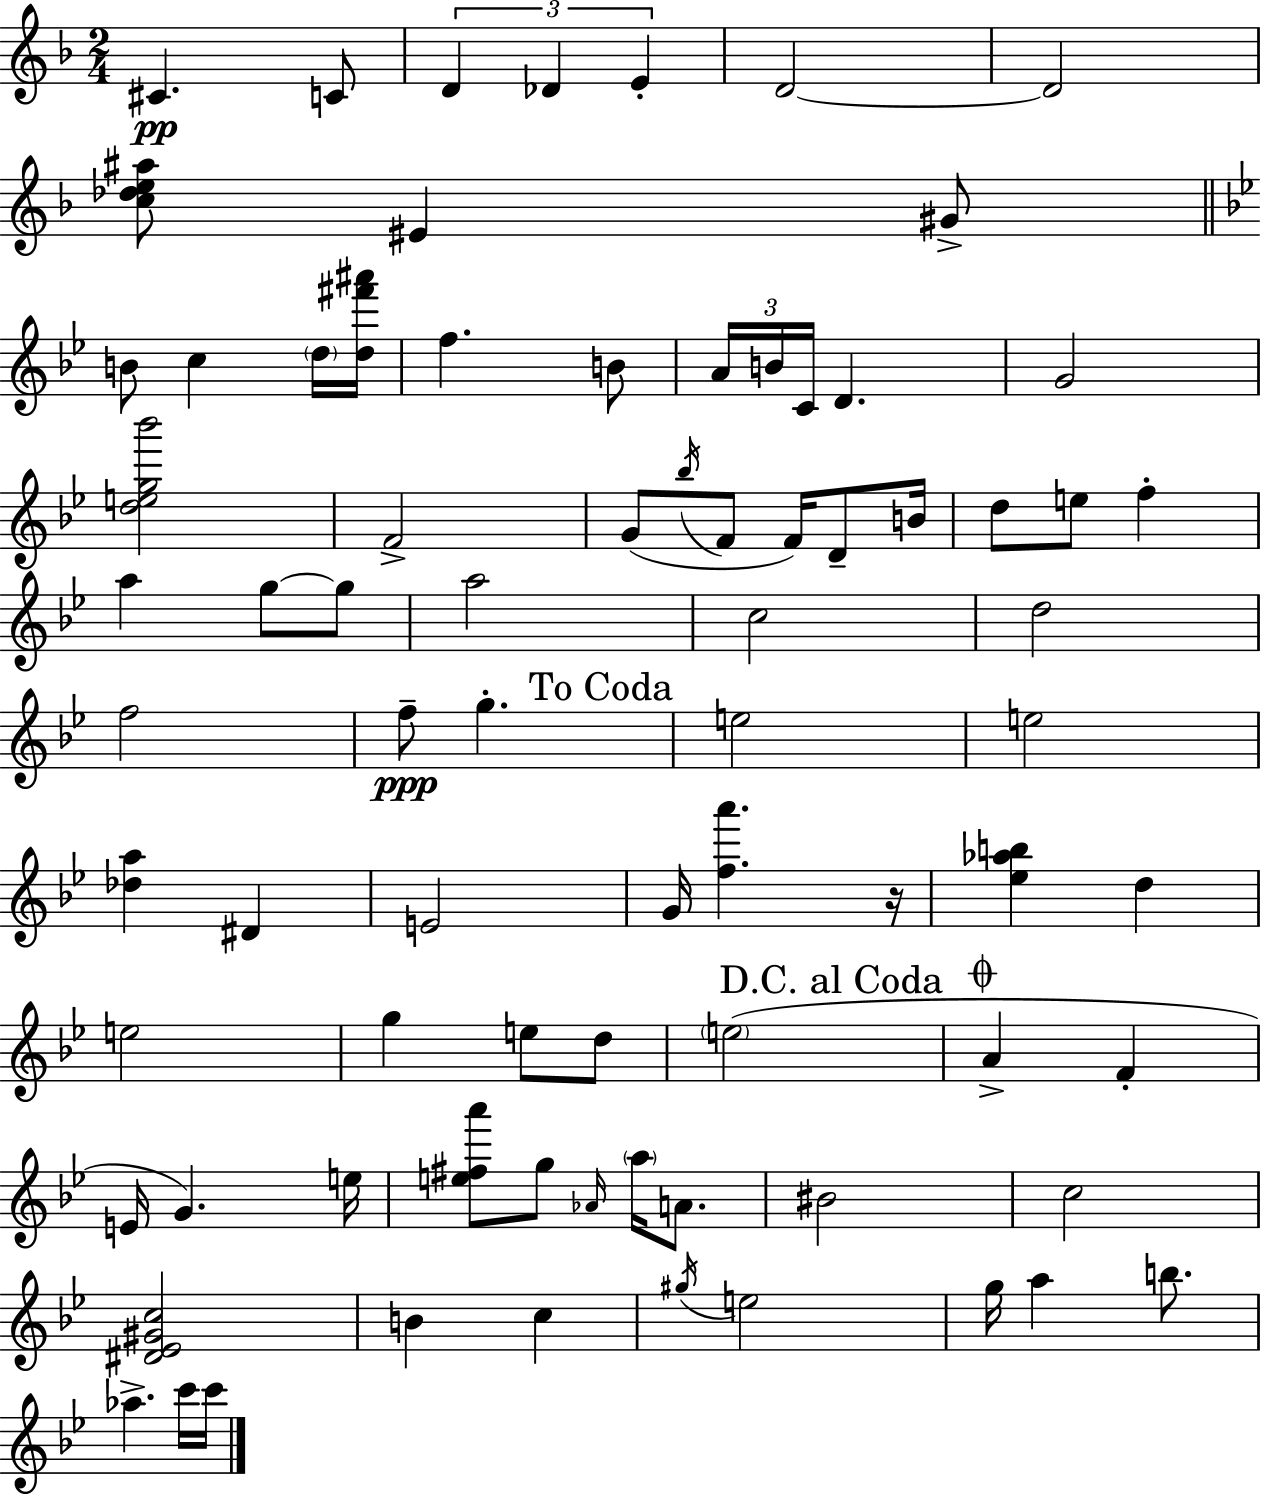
X:1
T:
M:2/4
L:1/8
K:F
!pp!^C3 =C | (3D2 _D2 .E2 | D4- | D4 |
[c_de^a] ^E2 !accent!^G ||
K:Bb
=B c2 d/2 [d^f'^a']/2 | f3 =B | (3A/2 =B/2 C/2 D3 | G4 |
[d=egb']4 | !accent!F4 | (G {/b/2} F F/2) !tenuto!D =B/2 | d =e .f2 |
a2 g- g | a4 | c4 | d4 |
f4 | !ppp!!tenuto!f .g3 "^To Coda"| =e4 | =e4 |
[_da]2 ^D2 | =E4 | G/2 [fa']3 z/2 | [e_a=b]2 d2 |
=e4 | g2 =e d | (=e4 "^D.C. al Coda"| !coda!!accent!A2 .F2 |
=E/2 G3) =e/2 | [=e^fa'] g {_A/2} =a/2 =A3/2 | ^B4 | c4 |
[^DE^Gc]4 | =B2 c2 | {/^g/2} =e4 | g/2 a2 =b3/2 |
!accent!_a3 c'/2 c'/2 |]